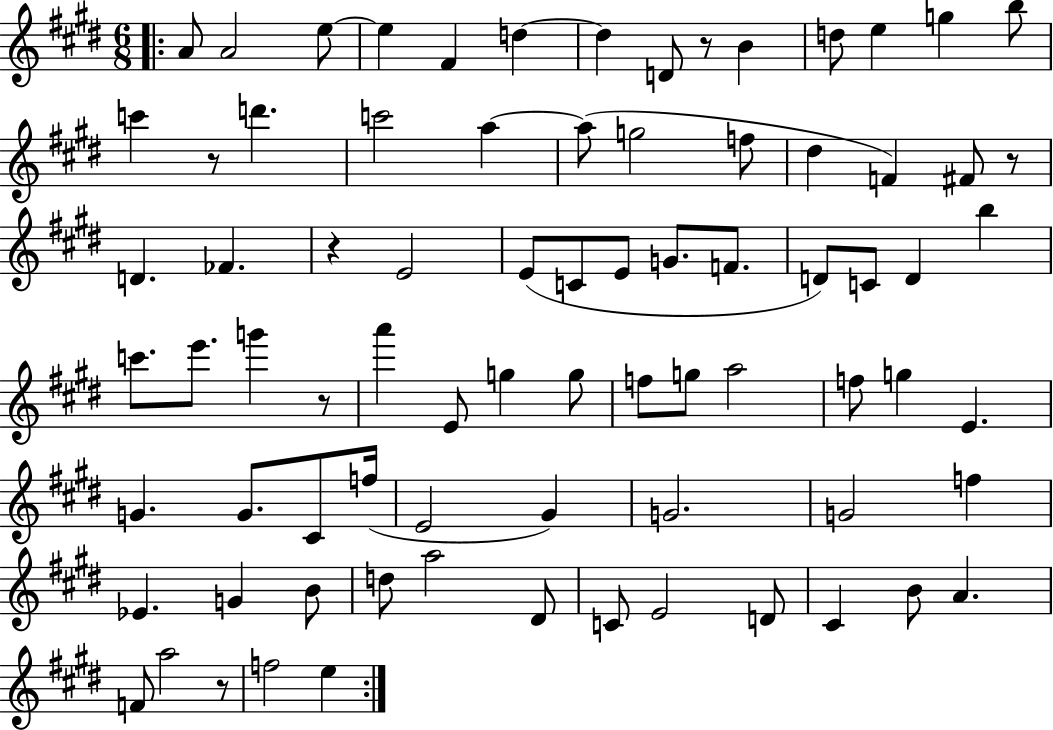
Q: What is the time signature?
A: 6/8